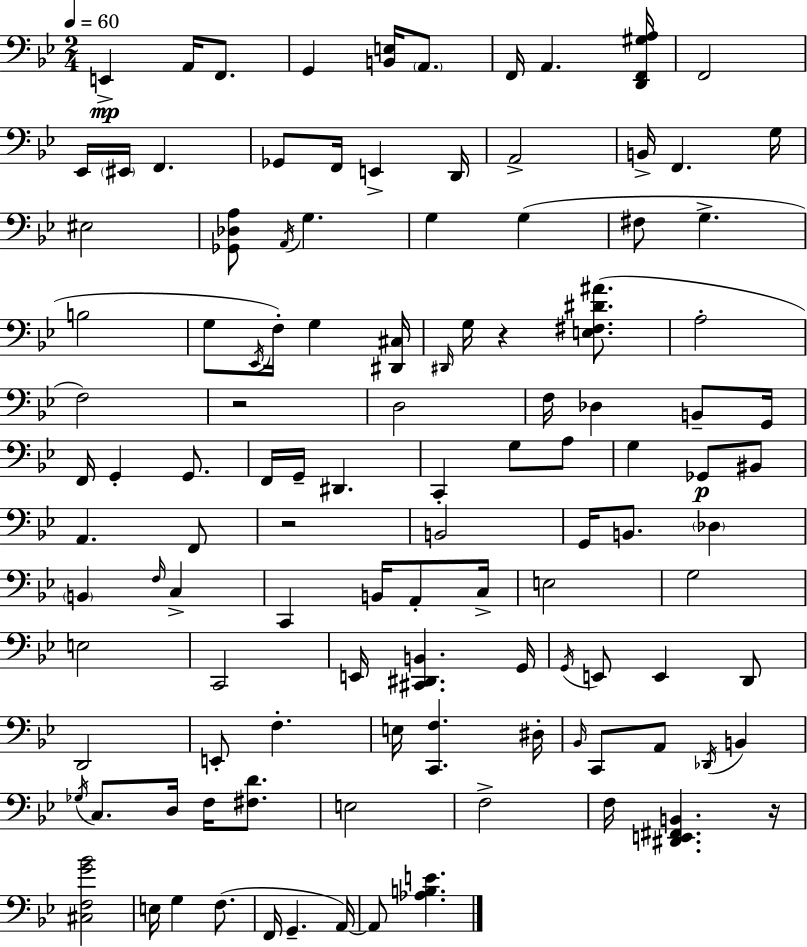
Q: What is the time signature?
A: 2/4